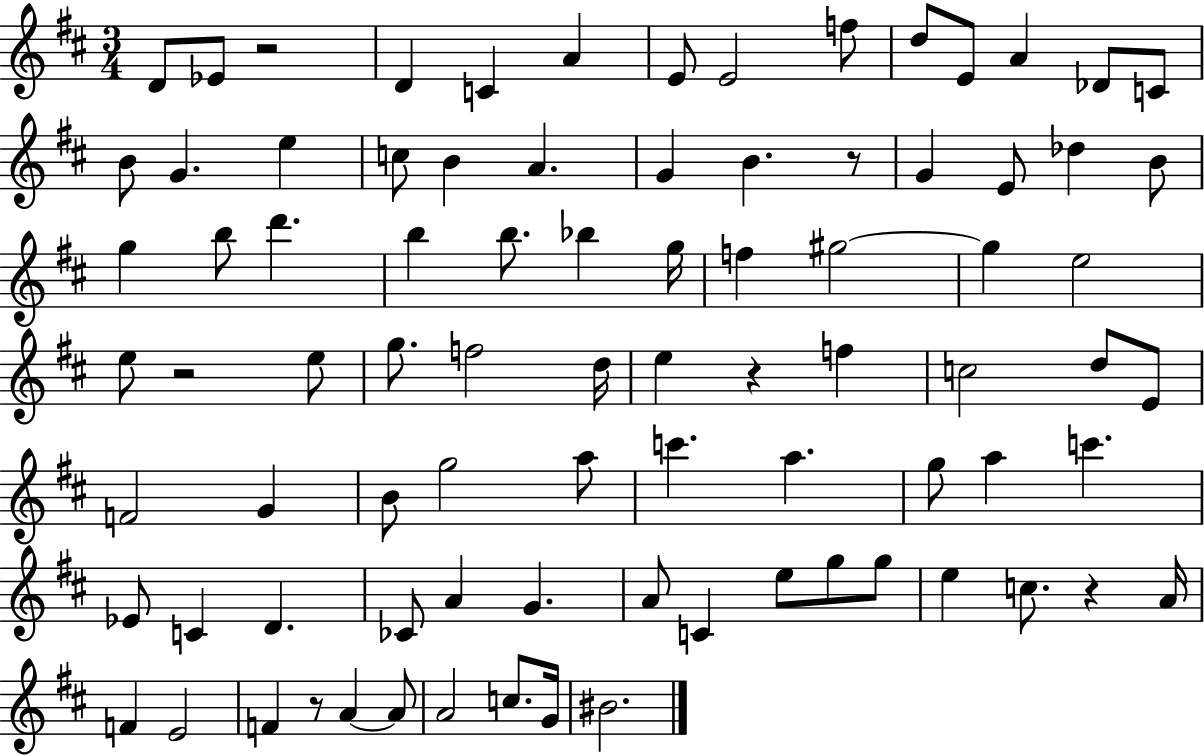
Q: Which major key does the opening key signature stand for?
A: D major